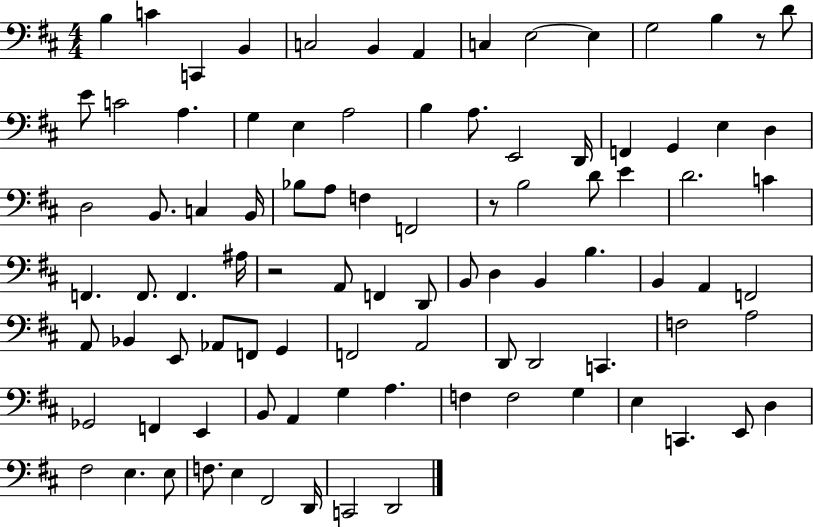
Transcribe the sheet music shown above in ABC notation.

X:1
T:
M:4/4
L:1/8
K:D clef=bass
B,2 =C2 =C,,2 B,,2 | =C,4 B,,2 A,,2 | =C,2 E,4- E,2 | G,4 B,2 z D |
E =C4 A,3 | G,2 E,2 A,4 | B,2 A,3/2 E,,4 D,,/2 | =F,,2 G,,2 E,2 D,2 |
D,4 B,,3/2 =C,2 B,,/2 | _B, A, =F,2 =F,,4 | z B,4 D E2 | D6 =C2 |
=F,,3 =F,,3/2 =F,,3 ^A,/2 | z4 A,, =F,,2 D,, | B,, D,2 B,,2 B,3 | B,,2 A,,2 =F,,4 |
A,, _B,,2 E,, _A,, =F,, G,,2 | =F,,4 A,,4 | D,, D,,4 =C,,3 | =F,4 A,4 |
_G,,4 =F,,2 E,,2 | B,, A,,2 G,2 A,3 | =F,2 =F,4 G,2 | E,2 =C,,3 E,, D,2 |
F,4 E,3 E, | =F,3/2 E,2 ^F,,4 D,,/2 | =C,,4 D,,4 |]